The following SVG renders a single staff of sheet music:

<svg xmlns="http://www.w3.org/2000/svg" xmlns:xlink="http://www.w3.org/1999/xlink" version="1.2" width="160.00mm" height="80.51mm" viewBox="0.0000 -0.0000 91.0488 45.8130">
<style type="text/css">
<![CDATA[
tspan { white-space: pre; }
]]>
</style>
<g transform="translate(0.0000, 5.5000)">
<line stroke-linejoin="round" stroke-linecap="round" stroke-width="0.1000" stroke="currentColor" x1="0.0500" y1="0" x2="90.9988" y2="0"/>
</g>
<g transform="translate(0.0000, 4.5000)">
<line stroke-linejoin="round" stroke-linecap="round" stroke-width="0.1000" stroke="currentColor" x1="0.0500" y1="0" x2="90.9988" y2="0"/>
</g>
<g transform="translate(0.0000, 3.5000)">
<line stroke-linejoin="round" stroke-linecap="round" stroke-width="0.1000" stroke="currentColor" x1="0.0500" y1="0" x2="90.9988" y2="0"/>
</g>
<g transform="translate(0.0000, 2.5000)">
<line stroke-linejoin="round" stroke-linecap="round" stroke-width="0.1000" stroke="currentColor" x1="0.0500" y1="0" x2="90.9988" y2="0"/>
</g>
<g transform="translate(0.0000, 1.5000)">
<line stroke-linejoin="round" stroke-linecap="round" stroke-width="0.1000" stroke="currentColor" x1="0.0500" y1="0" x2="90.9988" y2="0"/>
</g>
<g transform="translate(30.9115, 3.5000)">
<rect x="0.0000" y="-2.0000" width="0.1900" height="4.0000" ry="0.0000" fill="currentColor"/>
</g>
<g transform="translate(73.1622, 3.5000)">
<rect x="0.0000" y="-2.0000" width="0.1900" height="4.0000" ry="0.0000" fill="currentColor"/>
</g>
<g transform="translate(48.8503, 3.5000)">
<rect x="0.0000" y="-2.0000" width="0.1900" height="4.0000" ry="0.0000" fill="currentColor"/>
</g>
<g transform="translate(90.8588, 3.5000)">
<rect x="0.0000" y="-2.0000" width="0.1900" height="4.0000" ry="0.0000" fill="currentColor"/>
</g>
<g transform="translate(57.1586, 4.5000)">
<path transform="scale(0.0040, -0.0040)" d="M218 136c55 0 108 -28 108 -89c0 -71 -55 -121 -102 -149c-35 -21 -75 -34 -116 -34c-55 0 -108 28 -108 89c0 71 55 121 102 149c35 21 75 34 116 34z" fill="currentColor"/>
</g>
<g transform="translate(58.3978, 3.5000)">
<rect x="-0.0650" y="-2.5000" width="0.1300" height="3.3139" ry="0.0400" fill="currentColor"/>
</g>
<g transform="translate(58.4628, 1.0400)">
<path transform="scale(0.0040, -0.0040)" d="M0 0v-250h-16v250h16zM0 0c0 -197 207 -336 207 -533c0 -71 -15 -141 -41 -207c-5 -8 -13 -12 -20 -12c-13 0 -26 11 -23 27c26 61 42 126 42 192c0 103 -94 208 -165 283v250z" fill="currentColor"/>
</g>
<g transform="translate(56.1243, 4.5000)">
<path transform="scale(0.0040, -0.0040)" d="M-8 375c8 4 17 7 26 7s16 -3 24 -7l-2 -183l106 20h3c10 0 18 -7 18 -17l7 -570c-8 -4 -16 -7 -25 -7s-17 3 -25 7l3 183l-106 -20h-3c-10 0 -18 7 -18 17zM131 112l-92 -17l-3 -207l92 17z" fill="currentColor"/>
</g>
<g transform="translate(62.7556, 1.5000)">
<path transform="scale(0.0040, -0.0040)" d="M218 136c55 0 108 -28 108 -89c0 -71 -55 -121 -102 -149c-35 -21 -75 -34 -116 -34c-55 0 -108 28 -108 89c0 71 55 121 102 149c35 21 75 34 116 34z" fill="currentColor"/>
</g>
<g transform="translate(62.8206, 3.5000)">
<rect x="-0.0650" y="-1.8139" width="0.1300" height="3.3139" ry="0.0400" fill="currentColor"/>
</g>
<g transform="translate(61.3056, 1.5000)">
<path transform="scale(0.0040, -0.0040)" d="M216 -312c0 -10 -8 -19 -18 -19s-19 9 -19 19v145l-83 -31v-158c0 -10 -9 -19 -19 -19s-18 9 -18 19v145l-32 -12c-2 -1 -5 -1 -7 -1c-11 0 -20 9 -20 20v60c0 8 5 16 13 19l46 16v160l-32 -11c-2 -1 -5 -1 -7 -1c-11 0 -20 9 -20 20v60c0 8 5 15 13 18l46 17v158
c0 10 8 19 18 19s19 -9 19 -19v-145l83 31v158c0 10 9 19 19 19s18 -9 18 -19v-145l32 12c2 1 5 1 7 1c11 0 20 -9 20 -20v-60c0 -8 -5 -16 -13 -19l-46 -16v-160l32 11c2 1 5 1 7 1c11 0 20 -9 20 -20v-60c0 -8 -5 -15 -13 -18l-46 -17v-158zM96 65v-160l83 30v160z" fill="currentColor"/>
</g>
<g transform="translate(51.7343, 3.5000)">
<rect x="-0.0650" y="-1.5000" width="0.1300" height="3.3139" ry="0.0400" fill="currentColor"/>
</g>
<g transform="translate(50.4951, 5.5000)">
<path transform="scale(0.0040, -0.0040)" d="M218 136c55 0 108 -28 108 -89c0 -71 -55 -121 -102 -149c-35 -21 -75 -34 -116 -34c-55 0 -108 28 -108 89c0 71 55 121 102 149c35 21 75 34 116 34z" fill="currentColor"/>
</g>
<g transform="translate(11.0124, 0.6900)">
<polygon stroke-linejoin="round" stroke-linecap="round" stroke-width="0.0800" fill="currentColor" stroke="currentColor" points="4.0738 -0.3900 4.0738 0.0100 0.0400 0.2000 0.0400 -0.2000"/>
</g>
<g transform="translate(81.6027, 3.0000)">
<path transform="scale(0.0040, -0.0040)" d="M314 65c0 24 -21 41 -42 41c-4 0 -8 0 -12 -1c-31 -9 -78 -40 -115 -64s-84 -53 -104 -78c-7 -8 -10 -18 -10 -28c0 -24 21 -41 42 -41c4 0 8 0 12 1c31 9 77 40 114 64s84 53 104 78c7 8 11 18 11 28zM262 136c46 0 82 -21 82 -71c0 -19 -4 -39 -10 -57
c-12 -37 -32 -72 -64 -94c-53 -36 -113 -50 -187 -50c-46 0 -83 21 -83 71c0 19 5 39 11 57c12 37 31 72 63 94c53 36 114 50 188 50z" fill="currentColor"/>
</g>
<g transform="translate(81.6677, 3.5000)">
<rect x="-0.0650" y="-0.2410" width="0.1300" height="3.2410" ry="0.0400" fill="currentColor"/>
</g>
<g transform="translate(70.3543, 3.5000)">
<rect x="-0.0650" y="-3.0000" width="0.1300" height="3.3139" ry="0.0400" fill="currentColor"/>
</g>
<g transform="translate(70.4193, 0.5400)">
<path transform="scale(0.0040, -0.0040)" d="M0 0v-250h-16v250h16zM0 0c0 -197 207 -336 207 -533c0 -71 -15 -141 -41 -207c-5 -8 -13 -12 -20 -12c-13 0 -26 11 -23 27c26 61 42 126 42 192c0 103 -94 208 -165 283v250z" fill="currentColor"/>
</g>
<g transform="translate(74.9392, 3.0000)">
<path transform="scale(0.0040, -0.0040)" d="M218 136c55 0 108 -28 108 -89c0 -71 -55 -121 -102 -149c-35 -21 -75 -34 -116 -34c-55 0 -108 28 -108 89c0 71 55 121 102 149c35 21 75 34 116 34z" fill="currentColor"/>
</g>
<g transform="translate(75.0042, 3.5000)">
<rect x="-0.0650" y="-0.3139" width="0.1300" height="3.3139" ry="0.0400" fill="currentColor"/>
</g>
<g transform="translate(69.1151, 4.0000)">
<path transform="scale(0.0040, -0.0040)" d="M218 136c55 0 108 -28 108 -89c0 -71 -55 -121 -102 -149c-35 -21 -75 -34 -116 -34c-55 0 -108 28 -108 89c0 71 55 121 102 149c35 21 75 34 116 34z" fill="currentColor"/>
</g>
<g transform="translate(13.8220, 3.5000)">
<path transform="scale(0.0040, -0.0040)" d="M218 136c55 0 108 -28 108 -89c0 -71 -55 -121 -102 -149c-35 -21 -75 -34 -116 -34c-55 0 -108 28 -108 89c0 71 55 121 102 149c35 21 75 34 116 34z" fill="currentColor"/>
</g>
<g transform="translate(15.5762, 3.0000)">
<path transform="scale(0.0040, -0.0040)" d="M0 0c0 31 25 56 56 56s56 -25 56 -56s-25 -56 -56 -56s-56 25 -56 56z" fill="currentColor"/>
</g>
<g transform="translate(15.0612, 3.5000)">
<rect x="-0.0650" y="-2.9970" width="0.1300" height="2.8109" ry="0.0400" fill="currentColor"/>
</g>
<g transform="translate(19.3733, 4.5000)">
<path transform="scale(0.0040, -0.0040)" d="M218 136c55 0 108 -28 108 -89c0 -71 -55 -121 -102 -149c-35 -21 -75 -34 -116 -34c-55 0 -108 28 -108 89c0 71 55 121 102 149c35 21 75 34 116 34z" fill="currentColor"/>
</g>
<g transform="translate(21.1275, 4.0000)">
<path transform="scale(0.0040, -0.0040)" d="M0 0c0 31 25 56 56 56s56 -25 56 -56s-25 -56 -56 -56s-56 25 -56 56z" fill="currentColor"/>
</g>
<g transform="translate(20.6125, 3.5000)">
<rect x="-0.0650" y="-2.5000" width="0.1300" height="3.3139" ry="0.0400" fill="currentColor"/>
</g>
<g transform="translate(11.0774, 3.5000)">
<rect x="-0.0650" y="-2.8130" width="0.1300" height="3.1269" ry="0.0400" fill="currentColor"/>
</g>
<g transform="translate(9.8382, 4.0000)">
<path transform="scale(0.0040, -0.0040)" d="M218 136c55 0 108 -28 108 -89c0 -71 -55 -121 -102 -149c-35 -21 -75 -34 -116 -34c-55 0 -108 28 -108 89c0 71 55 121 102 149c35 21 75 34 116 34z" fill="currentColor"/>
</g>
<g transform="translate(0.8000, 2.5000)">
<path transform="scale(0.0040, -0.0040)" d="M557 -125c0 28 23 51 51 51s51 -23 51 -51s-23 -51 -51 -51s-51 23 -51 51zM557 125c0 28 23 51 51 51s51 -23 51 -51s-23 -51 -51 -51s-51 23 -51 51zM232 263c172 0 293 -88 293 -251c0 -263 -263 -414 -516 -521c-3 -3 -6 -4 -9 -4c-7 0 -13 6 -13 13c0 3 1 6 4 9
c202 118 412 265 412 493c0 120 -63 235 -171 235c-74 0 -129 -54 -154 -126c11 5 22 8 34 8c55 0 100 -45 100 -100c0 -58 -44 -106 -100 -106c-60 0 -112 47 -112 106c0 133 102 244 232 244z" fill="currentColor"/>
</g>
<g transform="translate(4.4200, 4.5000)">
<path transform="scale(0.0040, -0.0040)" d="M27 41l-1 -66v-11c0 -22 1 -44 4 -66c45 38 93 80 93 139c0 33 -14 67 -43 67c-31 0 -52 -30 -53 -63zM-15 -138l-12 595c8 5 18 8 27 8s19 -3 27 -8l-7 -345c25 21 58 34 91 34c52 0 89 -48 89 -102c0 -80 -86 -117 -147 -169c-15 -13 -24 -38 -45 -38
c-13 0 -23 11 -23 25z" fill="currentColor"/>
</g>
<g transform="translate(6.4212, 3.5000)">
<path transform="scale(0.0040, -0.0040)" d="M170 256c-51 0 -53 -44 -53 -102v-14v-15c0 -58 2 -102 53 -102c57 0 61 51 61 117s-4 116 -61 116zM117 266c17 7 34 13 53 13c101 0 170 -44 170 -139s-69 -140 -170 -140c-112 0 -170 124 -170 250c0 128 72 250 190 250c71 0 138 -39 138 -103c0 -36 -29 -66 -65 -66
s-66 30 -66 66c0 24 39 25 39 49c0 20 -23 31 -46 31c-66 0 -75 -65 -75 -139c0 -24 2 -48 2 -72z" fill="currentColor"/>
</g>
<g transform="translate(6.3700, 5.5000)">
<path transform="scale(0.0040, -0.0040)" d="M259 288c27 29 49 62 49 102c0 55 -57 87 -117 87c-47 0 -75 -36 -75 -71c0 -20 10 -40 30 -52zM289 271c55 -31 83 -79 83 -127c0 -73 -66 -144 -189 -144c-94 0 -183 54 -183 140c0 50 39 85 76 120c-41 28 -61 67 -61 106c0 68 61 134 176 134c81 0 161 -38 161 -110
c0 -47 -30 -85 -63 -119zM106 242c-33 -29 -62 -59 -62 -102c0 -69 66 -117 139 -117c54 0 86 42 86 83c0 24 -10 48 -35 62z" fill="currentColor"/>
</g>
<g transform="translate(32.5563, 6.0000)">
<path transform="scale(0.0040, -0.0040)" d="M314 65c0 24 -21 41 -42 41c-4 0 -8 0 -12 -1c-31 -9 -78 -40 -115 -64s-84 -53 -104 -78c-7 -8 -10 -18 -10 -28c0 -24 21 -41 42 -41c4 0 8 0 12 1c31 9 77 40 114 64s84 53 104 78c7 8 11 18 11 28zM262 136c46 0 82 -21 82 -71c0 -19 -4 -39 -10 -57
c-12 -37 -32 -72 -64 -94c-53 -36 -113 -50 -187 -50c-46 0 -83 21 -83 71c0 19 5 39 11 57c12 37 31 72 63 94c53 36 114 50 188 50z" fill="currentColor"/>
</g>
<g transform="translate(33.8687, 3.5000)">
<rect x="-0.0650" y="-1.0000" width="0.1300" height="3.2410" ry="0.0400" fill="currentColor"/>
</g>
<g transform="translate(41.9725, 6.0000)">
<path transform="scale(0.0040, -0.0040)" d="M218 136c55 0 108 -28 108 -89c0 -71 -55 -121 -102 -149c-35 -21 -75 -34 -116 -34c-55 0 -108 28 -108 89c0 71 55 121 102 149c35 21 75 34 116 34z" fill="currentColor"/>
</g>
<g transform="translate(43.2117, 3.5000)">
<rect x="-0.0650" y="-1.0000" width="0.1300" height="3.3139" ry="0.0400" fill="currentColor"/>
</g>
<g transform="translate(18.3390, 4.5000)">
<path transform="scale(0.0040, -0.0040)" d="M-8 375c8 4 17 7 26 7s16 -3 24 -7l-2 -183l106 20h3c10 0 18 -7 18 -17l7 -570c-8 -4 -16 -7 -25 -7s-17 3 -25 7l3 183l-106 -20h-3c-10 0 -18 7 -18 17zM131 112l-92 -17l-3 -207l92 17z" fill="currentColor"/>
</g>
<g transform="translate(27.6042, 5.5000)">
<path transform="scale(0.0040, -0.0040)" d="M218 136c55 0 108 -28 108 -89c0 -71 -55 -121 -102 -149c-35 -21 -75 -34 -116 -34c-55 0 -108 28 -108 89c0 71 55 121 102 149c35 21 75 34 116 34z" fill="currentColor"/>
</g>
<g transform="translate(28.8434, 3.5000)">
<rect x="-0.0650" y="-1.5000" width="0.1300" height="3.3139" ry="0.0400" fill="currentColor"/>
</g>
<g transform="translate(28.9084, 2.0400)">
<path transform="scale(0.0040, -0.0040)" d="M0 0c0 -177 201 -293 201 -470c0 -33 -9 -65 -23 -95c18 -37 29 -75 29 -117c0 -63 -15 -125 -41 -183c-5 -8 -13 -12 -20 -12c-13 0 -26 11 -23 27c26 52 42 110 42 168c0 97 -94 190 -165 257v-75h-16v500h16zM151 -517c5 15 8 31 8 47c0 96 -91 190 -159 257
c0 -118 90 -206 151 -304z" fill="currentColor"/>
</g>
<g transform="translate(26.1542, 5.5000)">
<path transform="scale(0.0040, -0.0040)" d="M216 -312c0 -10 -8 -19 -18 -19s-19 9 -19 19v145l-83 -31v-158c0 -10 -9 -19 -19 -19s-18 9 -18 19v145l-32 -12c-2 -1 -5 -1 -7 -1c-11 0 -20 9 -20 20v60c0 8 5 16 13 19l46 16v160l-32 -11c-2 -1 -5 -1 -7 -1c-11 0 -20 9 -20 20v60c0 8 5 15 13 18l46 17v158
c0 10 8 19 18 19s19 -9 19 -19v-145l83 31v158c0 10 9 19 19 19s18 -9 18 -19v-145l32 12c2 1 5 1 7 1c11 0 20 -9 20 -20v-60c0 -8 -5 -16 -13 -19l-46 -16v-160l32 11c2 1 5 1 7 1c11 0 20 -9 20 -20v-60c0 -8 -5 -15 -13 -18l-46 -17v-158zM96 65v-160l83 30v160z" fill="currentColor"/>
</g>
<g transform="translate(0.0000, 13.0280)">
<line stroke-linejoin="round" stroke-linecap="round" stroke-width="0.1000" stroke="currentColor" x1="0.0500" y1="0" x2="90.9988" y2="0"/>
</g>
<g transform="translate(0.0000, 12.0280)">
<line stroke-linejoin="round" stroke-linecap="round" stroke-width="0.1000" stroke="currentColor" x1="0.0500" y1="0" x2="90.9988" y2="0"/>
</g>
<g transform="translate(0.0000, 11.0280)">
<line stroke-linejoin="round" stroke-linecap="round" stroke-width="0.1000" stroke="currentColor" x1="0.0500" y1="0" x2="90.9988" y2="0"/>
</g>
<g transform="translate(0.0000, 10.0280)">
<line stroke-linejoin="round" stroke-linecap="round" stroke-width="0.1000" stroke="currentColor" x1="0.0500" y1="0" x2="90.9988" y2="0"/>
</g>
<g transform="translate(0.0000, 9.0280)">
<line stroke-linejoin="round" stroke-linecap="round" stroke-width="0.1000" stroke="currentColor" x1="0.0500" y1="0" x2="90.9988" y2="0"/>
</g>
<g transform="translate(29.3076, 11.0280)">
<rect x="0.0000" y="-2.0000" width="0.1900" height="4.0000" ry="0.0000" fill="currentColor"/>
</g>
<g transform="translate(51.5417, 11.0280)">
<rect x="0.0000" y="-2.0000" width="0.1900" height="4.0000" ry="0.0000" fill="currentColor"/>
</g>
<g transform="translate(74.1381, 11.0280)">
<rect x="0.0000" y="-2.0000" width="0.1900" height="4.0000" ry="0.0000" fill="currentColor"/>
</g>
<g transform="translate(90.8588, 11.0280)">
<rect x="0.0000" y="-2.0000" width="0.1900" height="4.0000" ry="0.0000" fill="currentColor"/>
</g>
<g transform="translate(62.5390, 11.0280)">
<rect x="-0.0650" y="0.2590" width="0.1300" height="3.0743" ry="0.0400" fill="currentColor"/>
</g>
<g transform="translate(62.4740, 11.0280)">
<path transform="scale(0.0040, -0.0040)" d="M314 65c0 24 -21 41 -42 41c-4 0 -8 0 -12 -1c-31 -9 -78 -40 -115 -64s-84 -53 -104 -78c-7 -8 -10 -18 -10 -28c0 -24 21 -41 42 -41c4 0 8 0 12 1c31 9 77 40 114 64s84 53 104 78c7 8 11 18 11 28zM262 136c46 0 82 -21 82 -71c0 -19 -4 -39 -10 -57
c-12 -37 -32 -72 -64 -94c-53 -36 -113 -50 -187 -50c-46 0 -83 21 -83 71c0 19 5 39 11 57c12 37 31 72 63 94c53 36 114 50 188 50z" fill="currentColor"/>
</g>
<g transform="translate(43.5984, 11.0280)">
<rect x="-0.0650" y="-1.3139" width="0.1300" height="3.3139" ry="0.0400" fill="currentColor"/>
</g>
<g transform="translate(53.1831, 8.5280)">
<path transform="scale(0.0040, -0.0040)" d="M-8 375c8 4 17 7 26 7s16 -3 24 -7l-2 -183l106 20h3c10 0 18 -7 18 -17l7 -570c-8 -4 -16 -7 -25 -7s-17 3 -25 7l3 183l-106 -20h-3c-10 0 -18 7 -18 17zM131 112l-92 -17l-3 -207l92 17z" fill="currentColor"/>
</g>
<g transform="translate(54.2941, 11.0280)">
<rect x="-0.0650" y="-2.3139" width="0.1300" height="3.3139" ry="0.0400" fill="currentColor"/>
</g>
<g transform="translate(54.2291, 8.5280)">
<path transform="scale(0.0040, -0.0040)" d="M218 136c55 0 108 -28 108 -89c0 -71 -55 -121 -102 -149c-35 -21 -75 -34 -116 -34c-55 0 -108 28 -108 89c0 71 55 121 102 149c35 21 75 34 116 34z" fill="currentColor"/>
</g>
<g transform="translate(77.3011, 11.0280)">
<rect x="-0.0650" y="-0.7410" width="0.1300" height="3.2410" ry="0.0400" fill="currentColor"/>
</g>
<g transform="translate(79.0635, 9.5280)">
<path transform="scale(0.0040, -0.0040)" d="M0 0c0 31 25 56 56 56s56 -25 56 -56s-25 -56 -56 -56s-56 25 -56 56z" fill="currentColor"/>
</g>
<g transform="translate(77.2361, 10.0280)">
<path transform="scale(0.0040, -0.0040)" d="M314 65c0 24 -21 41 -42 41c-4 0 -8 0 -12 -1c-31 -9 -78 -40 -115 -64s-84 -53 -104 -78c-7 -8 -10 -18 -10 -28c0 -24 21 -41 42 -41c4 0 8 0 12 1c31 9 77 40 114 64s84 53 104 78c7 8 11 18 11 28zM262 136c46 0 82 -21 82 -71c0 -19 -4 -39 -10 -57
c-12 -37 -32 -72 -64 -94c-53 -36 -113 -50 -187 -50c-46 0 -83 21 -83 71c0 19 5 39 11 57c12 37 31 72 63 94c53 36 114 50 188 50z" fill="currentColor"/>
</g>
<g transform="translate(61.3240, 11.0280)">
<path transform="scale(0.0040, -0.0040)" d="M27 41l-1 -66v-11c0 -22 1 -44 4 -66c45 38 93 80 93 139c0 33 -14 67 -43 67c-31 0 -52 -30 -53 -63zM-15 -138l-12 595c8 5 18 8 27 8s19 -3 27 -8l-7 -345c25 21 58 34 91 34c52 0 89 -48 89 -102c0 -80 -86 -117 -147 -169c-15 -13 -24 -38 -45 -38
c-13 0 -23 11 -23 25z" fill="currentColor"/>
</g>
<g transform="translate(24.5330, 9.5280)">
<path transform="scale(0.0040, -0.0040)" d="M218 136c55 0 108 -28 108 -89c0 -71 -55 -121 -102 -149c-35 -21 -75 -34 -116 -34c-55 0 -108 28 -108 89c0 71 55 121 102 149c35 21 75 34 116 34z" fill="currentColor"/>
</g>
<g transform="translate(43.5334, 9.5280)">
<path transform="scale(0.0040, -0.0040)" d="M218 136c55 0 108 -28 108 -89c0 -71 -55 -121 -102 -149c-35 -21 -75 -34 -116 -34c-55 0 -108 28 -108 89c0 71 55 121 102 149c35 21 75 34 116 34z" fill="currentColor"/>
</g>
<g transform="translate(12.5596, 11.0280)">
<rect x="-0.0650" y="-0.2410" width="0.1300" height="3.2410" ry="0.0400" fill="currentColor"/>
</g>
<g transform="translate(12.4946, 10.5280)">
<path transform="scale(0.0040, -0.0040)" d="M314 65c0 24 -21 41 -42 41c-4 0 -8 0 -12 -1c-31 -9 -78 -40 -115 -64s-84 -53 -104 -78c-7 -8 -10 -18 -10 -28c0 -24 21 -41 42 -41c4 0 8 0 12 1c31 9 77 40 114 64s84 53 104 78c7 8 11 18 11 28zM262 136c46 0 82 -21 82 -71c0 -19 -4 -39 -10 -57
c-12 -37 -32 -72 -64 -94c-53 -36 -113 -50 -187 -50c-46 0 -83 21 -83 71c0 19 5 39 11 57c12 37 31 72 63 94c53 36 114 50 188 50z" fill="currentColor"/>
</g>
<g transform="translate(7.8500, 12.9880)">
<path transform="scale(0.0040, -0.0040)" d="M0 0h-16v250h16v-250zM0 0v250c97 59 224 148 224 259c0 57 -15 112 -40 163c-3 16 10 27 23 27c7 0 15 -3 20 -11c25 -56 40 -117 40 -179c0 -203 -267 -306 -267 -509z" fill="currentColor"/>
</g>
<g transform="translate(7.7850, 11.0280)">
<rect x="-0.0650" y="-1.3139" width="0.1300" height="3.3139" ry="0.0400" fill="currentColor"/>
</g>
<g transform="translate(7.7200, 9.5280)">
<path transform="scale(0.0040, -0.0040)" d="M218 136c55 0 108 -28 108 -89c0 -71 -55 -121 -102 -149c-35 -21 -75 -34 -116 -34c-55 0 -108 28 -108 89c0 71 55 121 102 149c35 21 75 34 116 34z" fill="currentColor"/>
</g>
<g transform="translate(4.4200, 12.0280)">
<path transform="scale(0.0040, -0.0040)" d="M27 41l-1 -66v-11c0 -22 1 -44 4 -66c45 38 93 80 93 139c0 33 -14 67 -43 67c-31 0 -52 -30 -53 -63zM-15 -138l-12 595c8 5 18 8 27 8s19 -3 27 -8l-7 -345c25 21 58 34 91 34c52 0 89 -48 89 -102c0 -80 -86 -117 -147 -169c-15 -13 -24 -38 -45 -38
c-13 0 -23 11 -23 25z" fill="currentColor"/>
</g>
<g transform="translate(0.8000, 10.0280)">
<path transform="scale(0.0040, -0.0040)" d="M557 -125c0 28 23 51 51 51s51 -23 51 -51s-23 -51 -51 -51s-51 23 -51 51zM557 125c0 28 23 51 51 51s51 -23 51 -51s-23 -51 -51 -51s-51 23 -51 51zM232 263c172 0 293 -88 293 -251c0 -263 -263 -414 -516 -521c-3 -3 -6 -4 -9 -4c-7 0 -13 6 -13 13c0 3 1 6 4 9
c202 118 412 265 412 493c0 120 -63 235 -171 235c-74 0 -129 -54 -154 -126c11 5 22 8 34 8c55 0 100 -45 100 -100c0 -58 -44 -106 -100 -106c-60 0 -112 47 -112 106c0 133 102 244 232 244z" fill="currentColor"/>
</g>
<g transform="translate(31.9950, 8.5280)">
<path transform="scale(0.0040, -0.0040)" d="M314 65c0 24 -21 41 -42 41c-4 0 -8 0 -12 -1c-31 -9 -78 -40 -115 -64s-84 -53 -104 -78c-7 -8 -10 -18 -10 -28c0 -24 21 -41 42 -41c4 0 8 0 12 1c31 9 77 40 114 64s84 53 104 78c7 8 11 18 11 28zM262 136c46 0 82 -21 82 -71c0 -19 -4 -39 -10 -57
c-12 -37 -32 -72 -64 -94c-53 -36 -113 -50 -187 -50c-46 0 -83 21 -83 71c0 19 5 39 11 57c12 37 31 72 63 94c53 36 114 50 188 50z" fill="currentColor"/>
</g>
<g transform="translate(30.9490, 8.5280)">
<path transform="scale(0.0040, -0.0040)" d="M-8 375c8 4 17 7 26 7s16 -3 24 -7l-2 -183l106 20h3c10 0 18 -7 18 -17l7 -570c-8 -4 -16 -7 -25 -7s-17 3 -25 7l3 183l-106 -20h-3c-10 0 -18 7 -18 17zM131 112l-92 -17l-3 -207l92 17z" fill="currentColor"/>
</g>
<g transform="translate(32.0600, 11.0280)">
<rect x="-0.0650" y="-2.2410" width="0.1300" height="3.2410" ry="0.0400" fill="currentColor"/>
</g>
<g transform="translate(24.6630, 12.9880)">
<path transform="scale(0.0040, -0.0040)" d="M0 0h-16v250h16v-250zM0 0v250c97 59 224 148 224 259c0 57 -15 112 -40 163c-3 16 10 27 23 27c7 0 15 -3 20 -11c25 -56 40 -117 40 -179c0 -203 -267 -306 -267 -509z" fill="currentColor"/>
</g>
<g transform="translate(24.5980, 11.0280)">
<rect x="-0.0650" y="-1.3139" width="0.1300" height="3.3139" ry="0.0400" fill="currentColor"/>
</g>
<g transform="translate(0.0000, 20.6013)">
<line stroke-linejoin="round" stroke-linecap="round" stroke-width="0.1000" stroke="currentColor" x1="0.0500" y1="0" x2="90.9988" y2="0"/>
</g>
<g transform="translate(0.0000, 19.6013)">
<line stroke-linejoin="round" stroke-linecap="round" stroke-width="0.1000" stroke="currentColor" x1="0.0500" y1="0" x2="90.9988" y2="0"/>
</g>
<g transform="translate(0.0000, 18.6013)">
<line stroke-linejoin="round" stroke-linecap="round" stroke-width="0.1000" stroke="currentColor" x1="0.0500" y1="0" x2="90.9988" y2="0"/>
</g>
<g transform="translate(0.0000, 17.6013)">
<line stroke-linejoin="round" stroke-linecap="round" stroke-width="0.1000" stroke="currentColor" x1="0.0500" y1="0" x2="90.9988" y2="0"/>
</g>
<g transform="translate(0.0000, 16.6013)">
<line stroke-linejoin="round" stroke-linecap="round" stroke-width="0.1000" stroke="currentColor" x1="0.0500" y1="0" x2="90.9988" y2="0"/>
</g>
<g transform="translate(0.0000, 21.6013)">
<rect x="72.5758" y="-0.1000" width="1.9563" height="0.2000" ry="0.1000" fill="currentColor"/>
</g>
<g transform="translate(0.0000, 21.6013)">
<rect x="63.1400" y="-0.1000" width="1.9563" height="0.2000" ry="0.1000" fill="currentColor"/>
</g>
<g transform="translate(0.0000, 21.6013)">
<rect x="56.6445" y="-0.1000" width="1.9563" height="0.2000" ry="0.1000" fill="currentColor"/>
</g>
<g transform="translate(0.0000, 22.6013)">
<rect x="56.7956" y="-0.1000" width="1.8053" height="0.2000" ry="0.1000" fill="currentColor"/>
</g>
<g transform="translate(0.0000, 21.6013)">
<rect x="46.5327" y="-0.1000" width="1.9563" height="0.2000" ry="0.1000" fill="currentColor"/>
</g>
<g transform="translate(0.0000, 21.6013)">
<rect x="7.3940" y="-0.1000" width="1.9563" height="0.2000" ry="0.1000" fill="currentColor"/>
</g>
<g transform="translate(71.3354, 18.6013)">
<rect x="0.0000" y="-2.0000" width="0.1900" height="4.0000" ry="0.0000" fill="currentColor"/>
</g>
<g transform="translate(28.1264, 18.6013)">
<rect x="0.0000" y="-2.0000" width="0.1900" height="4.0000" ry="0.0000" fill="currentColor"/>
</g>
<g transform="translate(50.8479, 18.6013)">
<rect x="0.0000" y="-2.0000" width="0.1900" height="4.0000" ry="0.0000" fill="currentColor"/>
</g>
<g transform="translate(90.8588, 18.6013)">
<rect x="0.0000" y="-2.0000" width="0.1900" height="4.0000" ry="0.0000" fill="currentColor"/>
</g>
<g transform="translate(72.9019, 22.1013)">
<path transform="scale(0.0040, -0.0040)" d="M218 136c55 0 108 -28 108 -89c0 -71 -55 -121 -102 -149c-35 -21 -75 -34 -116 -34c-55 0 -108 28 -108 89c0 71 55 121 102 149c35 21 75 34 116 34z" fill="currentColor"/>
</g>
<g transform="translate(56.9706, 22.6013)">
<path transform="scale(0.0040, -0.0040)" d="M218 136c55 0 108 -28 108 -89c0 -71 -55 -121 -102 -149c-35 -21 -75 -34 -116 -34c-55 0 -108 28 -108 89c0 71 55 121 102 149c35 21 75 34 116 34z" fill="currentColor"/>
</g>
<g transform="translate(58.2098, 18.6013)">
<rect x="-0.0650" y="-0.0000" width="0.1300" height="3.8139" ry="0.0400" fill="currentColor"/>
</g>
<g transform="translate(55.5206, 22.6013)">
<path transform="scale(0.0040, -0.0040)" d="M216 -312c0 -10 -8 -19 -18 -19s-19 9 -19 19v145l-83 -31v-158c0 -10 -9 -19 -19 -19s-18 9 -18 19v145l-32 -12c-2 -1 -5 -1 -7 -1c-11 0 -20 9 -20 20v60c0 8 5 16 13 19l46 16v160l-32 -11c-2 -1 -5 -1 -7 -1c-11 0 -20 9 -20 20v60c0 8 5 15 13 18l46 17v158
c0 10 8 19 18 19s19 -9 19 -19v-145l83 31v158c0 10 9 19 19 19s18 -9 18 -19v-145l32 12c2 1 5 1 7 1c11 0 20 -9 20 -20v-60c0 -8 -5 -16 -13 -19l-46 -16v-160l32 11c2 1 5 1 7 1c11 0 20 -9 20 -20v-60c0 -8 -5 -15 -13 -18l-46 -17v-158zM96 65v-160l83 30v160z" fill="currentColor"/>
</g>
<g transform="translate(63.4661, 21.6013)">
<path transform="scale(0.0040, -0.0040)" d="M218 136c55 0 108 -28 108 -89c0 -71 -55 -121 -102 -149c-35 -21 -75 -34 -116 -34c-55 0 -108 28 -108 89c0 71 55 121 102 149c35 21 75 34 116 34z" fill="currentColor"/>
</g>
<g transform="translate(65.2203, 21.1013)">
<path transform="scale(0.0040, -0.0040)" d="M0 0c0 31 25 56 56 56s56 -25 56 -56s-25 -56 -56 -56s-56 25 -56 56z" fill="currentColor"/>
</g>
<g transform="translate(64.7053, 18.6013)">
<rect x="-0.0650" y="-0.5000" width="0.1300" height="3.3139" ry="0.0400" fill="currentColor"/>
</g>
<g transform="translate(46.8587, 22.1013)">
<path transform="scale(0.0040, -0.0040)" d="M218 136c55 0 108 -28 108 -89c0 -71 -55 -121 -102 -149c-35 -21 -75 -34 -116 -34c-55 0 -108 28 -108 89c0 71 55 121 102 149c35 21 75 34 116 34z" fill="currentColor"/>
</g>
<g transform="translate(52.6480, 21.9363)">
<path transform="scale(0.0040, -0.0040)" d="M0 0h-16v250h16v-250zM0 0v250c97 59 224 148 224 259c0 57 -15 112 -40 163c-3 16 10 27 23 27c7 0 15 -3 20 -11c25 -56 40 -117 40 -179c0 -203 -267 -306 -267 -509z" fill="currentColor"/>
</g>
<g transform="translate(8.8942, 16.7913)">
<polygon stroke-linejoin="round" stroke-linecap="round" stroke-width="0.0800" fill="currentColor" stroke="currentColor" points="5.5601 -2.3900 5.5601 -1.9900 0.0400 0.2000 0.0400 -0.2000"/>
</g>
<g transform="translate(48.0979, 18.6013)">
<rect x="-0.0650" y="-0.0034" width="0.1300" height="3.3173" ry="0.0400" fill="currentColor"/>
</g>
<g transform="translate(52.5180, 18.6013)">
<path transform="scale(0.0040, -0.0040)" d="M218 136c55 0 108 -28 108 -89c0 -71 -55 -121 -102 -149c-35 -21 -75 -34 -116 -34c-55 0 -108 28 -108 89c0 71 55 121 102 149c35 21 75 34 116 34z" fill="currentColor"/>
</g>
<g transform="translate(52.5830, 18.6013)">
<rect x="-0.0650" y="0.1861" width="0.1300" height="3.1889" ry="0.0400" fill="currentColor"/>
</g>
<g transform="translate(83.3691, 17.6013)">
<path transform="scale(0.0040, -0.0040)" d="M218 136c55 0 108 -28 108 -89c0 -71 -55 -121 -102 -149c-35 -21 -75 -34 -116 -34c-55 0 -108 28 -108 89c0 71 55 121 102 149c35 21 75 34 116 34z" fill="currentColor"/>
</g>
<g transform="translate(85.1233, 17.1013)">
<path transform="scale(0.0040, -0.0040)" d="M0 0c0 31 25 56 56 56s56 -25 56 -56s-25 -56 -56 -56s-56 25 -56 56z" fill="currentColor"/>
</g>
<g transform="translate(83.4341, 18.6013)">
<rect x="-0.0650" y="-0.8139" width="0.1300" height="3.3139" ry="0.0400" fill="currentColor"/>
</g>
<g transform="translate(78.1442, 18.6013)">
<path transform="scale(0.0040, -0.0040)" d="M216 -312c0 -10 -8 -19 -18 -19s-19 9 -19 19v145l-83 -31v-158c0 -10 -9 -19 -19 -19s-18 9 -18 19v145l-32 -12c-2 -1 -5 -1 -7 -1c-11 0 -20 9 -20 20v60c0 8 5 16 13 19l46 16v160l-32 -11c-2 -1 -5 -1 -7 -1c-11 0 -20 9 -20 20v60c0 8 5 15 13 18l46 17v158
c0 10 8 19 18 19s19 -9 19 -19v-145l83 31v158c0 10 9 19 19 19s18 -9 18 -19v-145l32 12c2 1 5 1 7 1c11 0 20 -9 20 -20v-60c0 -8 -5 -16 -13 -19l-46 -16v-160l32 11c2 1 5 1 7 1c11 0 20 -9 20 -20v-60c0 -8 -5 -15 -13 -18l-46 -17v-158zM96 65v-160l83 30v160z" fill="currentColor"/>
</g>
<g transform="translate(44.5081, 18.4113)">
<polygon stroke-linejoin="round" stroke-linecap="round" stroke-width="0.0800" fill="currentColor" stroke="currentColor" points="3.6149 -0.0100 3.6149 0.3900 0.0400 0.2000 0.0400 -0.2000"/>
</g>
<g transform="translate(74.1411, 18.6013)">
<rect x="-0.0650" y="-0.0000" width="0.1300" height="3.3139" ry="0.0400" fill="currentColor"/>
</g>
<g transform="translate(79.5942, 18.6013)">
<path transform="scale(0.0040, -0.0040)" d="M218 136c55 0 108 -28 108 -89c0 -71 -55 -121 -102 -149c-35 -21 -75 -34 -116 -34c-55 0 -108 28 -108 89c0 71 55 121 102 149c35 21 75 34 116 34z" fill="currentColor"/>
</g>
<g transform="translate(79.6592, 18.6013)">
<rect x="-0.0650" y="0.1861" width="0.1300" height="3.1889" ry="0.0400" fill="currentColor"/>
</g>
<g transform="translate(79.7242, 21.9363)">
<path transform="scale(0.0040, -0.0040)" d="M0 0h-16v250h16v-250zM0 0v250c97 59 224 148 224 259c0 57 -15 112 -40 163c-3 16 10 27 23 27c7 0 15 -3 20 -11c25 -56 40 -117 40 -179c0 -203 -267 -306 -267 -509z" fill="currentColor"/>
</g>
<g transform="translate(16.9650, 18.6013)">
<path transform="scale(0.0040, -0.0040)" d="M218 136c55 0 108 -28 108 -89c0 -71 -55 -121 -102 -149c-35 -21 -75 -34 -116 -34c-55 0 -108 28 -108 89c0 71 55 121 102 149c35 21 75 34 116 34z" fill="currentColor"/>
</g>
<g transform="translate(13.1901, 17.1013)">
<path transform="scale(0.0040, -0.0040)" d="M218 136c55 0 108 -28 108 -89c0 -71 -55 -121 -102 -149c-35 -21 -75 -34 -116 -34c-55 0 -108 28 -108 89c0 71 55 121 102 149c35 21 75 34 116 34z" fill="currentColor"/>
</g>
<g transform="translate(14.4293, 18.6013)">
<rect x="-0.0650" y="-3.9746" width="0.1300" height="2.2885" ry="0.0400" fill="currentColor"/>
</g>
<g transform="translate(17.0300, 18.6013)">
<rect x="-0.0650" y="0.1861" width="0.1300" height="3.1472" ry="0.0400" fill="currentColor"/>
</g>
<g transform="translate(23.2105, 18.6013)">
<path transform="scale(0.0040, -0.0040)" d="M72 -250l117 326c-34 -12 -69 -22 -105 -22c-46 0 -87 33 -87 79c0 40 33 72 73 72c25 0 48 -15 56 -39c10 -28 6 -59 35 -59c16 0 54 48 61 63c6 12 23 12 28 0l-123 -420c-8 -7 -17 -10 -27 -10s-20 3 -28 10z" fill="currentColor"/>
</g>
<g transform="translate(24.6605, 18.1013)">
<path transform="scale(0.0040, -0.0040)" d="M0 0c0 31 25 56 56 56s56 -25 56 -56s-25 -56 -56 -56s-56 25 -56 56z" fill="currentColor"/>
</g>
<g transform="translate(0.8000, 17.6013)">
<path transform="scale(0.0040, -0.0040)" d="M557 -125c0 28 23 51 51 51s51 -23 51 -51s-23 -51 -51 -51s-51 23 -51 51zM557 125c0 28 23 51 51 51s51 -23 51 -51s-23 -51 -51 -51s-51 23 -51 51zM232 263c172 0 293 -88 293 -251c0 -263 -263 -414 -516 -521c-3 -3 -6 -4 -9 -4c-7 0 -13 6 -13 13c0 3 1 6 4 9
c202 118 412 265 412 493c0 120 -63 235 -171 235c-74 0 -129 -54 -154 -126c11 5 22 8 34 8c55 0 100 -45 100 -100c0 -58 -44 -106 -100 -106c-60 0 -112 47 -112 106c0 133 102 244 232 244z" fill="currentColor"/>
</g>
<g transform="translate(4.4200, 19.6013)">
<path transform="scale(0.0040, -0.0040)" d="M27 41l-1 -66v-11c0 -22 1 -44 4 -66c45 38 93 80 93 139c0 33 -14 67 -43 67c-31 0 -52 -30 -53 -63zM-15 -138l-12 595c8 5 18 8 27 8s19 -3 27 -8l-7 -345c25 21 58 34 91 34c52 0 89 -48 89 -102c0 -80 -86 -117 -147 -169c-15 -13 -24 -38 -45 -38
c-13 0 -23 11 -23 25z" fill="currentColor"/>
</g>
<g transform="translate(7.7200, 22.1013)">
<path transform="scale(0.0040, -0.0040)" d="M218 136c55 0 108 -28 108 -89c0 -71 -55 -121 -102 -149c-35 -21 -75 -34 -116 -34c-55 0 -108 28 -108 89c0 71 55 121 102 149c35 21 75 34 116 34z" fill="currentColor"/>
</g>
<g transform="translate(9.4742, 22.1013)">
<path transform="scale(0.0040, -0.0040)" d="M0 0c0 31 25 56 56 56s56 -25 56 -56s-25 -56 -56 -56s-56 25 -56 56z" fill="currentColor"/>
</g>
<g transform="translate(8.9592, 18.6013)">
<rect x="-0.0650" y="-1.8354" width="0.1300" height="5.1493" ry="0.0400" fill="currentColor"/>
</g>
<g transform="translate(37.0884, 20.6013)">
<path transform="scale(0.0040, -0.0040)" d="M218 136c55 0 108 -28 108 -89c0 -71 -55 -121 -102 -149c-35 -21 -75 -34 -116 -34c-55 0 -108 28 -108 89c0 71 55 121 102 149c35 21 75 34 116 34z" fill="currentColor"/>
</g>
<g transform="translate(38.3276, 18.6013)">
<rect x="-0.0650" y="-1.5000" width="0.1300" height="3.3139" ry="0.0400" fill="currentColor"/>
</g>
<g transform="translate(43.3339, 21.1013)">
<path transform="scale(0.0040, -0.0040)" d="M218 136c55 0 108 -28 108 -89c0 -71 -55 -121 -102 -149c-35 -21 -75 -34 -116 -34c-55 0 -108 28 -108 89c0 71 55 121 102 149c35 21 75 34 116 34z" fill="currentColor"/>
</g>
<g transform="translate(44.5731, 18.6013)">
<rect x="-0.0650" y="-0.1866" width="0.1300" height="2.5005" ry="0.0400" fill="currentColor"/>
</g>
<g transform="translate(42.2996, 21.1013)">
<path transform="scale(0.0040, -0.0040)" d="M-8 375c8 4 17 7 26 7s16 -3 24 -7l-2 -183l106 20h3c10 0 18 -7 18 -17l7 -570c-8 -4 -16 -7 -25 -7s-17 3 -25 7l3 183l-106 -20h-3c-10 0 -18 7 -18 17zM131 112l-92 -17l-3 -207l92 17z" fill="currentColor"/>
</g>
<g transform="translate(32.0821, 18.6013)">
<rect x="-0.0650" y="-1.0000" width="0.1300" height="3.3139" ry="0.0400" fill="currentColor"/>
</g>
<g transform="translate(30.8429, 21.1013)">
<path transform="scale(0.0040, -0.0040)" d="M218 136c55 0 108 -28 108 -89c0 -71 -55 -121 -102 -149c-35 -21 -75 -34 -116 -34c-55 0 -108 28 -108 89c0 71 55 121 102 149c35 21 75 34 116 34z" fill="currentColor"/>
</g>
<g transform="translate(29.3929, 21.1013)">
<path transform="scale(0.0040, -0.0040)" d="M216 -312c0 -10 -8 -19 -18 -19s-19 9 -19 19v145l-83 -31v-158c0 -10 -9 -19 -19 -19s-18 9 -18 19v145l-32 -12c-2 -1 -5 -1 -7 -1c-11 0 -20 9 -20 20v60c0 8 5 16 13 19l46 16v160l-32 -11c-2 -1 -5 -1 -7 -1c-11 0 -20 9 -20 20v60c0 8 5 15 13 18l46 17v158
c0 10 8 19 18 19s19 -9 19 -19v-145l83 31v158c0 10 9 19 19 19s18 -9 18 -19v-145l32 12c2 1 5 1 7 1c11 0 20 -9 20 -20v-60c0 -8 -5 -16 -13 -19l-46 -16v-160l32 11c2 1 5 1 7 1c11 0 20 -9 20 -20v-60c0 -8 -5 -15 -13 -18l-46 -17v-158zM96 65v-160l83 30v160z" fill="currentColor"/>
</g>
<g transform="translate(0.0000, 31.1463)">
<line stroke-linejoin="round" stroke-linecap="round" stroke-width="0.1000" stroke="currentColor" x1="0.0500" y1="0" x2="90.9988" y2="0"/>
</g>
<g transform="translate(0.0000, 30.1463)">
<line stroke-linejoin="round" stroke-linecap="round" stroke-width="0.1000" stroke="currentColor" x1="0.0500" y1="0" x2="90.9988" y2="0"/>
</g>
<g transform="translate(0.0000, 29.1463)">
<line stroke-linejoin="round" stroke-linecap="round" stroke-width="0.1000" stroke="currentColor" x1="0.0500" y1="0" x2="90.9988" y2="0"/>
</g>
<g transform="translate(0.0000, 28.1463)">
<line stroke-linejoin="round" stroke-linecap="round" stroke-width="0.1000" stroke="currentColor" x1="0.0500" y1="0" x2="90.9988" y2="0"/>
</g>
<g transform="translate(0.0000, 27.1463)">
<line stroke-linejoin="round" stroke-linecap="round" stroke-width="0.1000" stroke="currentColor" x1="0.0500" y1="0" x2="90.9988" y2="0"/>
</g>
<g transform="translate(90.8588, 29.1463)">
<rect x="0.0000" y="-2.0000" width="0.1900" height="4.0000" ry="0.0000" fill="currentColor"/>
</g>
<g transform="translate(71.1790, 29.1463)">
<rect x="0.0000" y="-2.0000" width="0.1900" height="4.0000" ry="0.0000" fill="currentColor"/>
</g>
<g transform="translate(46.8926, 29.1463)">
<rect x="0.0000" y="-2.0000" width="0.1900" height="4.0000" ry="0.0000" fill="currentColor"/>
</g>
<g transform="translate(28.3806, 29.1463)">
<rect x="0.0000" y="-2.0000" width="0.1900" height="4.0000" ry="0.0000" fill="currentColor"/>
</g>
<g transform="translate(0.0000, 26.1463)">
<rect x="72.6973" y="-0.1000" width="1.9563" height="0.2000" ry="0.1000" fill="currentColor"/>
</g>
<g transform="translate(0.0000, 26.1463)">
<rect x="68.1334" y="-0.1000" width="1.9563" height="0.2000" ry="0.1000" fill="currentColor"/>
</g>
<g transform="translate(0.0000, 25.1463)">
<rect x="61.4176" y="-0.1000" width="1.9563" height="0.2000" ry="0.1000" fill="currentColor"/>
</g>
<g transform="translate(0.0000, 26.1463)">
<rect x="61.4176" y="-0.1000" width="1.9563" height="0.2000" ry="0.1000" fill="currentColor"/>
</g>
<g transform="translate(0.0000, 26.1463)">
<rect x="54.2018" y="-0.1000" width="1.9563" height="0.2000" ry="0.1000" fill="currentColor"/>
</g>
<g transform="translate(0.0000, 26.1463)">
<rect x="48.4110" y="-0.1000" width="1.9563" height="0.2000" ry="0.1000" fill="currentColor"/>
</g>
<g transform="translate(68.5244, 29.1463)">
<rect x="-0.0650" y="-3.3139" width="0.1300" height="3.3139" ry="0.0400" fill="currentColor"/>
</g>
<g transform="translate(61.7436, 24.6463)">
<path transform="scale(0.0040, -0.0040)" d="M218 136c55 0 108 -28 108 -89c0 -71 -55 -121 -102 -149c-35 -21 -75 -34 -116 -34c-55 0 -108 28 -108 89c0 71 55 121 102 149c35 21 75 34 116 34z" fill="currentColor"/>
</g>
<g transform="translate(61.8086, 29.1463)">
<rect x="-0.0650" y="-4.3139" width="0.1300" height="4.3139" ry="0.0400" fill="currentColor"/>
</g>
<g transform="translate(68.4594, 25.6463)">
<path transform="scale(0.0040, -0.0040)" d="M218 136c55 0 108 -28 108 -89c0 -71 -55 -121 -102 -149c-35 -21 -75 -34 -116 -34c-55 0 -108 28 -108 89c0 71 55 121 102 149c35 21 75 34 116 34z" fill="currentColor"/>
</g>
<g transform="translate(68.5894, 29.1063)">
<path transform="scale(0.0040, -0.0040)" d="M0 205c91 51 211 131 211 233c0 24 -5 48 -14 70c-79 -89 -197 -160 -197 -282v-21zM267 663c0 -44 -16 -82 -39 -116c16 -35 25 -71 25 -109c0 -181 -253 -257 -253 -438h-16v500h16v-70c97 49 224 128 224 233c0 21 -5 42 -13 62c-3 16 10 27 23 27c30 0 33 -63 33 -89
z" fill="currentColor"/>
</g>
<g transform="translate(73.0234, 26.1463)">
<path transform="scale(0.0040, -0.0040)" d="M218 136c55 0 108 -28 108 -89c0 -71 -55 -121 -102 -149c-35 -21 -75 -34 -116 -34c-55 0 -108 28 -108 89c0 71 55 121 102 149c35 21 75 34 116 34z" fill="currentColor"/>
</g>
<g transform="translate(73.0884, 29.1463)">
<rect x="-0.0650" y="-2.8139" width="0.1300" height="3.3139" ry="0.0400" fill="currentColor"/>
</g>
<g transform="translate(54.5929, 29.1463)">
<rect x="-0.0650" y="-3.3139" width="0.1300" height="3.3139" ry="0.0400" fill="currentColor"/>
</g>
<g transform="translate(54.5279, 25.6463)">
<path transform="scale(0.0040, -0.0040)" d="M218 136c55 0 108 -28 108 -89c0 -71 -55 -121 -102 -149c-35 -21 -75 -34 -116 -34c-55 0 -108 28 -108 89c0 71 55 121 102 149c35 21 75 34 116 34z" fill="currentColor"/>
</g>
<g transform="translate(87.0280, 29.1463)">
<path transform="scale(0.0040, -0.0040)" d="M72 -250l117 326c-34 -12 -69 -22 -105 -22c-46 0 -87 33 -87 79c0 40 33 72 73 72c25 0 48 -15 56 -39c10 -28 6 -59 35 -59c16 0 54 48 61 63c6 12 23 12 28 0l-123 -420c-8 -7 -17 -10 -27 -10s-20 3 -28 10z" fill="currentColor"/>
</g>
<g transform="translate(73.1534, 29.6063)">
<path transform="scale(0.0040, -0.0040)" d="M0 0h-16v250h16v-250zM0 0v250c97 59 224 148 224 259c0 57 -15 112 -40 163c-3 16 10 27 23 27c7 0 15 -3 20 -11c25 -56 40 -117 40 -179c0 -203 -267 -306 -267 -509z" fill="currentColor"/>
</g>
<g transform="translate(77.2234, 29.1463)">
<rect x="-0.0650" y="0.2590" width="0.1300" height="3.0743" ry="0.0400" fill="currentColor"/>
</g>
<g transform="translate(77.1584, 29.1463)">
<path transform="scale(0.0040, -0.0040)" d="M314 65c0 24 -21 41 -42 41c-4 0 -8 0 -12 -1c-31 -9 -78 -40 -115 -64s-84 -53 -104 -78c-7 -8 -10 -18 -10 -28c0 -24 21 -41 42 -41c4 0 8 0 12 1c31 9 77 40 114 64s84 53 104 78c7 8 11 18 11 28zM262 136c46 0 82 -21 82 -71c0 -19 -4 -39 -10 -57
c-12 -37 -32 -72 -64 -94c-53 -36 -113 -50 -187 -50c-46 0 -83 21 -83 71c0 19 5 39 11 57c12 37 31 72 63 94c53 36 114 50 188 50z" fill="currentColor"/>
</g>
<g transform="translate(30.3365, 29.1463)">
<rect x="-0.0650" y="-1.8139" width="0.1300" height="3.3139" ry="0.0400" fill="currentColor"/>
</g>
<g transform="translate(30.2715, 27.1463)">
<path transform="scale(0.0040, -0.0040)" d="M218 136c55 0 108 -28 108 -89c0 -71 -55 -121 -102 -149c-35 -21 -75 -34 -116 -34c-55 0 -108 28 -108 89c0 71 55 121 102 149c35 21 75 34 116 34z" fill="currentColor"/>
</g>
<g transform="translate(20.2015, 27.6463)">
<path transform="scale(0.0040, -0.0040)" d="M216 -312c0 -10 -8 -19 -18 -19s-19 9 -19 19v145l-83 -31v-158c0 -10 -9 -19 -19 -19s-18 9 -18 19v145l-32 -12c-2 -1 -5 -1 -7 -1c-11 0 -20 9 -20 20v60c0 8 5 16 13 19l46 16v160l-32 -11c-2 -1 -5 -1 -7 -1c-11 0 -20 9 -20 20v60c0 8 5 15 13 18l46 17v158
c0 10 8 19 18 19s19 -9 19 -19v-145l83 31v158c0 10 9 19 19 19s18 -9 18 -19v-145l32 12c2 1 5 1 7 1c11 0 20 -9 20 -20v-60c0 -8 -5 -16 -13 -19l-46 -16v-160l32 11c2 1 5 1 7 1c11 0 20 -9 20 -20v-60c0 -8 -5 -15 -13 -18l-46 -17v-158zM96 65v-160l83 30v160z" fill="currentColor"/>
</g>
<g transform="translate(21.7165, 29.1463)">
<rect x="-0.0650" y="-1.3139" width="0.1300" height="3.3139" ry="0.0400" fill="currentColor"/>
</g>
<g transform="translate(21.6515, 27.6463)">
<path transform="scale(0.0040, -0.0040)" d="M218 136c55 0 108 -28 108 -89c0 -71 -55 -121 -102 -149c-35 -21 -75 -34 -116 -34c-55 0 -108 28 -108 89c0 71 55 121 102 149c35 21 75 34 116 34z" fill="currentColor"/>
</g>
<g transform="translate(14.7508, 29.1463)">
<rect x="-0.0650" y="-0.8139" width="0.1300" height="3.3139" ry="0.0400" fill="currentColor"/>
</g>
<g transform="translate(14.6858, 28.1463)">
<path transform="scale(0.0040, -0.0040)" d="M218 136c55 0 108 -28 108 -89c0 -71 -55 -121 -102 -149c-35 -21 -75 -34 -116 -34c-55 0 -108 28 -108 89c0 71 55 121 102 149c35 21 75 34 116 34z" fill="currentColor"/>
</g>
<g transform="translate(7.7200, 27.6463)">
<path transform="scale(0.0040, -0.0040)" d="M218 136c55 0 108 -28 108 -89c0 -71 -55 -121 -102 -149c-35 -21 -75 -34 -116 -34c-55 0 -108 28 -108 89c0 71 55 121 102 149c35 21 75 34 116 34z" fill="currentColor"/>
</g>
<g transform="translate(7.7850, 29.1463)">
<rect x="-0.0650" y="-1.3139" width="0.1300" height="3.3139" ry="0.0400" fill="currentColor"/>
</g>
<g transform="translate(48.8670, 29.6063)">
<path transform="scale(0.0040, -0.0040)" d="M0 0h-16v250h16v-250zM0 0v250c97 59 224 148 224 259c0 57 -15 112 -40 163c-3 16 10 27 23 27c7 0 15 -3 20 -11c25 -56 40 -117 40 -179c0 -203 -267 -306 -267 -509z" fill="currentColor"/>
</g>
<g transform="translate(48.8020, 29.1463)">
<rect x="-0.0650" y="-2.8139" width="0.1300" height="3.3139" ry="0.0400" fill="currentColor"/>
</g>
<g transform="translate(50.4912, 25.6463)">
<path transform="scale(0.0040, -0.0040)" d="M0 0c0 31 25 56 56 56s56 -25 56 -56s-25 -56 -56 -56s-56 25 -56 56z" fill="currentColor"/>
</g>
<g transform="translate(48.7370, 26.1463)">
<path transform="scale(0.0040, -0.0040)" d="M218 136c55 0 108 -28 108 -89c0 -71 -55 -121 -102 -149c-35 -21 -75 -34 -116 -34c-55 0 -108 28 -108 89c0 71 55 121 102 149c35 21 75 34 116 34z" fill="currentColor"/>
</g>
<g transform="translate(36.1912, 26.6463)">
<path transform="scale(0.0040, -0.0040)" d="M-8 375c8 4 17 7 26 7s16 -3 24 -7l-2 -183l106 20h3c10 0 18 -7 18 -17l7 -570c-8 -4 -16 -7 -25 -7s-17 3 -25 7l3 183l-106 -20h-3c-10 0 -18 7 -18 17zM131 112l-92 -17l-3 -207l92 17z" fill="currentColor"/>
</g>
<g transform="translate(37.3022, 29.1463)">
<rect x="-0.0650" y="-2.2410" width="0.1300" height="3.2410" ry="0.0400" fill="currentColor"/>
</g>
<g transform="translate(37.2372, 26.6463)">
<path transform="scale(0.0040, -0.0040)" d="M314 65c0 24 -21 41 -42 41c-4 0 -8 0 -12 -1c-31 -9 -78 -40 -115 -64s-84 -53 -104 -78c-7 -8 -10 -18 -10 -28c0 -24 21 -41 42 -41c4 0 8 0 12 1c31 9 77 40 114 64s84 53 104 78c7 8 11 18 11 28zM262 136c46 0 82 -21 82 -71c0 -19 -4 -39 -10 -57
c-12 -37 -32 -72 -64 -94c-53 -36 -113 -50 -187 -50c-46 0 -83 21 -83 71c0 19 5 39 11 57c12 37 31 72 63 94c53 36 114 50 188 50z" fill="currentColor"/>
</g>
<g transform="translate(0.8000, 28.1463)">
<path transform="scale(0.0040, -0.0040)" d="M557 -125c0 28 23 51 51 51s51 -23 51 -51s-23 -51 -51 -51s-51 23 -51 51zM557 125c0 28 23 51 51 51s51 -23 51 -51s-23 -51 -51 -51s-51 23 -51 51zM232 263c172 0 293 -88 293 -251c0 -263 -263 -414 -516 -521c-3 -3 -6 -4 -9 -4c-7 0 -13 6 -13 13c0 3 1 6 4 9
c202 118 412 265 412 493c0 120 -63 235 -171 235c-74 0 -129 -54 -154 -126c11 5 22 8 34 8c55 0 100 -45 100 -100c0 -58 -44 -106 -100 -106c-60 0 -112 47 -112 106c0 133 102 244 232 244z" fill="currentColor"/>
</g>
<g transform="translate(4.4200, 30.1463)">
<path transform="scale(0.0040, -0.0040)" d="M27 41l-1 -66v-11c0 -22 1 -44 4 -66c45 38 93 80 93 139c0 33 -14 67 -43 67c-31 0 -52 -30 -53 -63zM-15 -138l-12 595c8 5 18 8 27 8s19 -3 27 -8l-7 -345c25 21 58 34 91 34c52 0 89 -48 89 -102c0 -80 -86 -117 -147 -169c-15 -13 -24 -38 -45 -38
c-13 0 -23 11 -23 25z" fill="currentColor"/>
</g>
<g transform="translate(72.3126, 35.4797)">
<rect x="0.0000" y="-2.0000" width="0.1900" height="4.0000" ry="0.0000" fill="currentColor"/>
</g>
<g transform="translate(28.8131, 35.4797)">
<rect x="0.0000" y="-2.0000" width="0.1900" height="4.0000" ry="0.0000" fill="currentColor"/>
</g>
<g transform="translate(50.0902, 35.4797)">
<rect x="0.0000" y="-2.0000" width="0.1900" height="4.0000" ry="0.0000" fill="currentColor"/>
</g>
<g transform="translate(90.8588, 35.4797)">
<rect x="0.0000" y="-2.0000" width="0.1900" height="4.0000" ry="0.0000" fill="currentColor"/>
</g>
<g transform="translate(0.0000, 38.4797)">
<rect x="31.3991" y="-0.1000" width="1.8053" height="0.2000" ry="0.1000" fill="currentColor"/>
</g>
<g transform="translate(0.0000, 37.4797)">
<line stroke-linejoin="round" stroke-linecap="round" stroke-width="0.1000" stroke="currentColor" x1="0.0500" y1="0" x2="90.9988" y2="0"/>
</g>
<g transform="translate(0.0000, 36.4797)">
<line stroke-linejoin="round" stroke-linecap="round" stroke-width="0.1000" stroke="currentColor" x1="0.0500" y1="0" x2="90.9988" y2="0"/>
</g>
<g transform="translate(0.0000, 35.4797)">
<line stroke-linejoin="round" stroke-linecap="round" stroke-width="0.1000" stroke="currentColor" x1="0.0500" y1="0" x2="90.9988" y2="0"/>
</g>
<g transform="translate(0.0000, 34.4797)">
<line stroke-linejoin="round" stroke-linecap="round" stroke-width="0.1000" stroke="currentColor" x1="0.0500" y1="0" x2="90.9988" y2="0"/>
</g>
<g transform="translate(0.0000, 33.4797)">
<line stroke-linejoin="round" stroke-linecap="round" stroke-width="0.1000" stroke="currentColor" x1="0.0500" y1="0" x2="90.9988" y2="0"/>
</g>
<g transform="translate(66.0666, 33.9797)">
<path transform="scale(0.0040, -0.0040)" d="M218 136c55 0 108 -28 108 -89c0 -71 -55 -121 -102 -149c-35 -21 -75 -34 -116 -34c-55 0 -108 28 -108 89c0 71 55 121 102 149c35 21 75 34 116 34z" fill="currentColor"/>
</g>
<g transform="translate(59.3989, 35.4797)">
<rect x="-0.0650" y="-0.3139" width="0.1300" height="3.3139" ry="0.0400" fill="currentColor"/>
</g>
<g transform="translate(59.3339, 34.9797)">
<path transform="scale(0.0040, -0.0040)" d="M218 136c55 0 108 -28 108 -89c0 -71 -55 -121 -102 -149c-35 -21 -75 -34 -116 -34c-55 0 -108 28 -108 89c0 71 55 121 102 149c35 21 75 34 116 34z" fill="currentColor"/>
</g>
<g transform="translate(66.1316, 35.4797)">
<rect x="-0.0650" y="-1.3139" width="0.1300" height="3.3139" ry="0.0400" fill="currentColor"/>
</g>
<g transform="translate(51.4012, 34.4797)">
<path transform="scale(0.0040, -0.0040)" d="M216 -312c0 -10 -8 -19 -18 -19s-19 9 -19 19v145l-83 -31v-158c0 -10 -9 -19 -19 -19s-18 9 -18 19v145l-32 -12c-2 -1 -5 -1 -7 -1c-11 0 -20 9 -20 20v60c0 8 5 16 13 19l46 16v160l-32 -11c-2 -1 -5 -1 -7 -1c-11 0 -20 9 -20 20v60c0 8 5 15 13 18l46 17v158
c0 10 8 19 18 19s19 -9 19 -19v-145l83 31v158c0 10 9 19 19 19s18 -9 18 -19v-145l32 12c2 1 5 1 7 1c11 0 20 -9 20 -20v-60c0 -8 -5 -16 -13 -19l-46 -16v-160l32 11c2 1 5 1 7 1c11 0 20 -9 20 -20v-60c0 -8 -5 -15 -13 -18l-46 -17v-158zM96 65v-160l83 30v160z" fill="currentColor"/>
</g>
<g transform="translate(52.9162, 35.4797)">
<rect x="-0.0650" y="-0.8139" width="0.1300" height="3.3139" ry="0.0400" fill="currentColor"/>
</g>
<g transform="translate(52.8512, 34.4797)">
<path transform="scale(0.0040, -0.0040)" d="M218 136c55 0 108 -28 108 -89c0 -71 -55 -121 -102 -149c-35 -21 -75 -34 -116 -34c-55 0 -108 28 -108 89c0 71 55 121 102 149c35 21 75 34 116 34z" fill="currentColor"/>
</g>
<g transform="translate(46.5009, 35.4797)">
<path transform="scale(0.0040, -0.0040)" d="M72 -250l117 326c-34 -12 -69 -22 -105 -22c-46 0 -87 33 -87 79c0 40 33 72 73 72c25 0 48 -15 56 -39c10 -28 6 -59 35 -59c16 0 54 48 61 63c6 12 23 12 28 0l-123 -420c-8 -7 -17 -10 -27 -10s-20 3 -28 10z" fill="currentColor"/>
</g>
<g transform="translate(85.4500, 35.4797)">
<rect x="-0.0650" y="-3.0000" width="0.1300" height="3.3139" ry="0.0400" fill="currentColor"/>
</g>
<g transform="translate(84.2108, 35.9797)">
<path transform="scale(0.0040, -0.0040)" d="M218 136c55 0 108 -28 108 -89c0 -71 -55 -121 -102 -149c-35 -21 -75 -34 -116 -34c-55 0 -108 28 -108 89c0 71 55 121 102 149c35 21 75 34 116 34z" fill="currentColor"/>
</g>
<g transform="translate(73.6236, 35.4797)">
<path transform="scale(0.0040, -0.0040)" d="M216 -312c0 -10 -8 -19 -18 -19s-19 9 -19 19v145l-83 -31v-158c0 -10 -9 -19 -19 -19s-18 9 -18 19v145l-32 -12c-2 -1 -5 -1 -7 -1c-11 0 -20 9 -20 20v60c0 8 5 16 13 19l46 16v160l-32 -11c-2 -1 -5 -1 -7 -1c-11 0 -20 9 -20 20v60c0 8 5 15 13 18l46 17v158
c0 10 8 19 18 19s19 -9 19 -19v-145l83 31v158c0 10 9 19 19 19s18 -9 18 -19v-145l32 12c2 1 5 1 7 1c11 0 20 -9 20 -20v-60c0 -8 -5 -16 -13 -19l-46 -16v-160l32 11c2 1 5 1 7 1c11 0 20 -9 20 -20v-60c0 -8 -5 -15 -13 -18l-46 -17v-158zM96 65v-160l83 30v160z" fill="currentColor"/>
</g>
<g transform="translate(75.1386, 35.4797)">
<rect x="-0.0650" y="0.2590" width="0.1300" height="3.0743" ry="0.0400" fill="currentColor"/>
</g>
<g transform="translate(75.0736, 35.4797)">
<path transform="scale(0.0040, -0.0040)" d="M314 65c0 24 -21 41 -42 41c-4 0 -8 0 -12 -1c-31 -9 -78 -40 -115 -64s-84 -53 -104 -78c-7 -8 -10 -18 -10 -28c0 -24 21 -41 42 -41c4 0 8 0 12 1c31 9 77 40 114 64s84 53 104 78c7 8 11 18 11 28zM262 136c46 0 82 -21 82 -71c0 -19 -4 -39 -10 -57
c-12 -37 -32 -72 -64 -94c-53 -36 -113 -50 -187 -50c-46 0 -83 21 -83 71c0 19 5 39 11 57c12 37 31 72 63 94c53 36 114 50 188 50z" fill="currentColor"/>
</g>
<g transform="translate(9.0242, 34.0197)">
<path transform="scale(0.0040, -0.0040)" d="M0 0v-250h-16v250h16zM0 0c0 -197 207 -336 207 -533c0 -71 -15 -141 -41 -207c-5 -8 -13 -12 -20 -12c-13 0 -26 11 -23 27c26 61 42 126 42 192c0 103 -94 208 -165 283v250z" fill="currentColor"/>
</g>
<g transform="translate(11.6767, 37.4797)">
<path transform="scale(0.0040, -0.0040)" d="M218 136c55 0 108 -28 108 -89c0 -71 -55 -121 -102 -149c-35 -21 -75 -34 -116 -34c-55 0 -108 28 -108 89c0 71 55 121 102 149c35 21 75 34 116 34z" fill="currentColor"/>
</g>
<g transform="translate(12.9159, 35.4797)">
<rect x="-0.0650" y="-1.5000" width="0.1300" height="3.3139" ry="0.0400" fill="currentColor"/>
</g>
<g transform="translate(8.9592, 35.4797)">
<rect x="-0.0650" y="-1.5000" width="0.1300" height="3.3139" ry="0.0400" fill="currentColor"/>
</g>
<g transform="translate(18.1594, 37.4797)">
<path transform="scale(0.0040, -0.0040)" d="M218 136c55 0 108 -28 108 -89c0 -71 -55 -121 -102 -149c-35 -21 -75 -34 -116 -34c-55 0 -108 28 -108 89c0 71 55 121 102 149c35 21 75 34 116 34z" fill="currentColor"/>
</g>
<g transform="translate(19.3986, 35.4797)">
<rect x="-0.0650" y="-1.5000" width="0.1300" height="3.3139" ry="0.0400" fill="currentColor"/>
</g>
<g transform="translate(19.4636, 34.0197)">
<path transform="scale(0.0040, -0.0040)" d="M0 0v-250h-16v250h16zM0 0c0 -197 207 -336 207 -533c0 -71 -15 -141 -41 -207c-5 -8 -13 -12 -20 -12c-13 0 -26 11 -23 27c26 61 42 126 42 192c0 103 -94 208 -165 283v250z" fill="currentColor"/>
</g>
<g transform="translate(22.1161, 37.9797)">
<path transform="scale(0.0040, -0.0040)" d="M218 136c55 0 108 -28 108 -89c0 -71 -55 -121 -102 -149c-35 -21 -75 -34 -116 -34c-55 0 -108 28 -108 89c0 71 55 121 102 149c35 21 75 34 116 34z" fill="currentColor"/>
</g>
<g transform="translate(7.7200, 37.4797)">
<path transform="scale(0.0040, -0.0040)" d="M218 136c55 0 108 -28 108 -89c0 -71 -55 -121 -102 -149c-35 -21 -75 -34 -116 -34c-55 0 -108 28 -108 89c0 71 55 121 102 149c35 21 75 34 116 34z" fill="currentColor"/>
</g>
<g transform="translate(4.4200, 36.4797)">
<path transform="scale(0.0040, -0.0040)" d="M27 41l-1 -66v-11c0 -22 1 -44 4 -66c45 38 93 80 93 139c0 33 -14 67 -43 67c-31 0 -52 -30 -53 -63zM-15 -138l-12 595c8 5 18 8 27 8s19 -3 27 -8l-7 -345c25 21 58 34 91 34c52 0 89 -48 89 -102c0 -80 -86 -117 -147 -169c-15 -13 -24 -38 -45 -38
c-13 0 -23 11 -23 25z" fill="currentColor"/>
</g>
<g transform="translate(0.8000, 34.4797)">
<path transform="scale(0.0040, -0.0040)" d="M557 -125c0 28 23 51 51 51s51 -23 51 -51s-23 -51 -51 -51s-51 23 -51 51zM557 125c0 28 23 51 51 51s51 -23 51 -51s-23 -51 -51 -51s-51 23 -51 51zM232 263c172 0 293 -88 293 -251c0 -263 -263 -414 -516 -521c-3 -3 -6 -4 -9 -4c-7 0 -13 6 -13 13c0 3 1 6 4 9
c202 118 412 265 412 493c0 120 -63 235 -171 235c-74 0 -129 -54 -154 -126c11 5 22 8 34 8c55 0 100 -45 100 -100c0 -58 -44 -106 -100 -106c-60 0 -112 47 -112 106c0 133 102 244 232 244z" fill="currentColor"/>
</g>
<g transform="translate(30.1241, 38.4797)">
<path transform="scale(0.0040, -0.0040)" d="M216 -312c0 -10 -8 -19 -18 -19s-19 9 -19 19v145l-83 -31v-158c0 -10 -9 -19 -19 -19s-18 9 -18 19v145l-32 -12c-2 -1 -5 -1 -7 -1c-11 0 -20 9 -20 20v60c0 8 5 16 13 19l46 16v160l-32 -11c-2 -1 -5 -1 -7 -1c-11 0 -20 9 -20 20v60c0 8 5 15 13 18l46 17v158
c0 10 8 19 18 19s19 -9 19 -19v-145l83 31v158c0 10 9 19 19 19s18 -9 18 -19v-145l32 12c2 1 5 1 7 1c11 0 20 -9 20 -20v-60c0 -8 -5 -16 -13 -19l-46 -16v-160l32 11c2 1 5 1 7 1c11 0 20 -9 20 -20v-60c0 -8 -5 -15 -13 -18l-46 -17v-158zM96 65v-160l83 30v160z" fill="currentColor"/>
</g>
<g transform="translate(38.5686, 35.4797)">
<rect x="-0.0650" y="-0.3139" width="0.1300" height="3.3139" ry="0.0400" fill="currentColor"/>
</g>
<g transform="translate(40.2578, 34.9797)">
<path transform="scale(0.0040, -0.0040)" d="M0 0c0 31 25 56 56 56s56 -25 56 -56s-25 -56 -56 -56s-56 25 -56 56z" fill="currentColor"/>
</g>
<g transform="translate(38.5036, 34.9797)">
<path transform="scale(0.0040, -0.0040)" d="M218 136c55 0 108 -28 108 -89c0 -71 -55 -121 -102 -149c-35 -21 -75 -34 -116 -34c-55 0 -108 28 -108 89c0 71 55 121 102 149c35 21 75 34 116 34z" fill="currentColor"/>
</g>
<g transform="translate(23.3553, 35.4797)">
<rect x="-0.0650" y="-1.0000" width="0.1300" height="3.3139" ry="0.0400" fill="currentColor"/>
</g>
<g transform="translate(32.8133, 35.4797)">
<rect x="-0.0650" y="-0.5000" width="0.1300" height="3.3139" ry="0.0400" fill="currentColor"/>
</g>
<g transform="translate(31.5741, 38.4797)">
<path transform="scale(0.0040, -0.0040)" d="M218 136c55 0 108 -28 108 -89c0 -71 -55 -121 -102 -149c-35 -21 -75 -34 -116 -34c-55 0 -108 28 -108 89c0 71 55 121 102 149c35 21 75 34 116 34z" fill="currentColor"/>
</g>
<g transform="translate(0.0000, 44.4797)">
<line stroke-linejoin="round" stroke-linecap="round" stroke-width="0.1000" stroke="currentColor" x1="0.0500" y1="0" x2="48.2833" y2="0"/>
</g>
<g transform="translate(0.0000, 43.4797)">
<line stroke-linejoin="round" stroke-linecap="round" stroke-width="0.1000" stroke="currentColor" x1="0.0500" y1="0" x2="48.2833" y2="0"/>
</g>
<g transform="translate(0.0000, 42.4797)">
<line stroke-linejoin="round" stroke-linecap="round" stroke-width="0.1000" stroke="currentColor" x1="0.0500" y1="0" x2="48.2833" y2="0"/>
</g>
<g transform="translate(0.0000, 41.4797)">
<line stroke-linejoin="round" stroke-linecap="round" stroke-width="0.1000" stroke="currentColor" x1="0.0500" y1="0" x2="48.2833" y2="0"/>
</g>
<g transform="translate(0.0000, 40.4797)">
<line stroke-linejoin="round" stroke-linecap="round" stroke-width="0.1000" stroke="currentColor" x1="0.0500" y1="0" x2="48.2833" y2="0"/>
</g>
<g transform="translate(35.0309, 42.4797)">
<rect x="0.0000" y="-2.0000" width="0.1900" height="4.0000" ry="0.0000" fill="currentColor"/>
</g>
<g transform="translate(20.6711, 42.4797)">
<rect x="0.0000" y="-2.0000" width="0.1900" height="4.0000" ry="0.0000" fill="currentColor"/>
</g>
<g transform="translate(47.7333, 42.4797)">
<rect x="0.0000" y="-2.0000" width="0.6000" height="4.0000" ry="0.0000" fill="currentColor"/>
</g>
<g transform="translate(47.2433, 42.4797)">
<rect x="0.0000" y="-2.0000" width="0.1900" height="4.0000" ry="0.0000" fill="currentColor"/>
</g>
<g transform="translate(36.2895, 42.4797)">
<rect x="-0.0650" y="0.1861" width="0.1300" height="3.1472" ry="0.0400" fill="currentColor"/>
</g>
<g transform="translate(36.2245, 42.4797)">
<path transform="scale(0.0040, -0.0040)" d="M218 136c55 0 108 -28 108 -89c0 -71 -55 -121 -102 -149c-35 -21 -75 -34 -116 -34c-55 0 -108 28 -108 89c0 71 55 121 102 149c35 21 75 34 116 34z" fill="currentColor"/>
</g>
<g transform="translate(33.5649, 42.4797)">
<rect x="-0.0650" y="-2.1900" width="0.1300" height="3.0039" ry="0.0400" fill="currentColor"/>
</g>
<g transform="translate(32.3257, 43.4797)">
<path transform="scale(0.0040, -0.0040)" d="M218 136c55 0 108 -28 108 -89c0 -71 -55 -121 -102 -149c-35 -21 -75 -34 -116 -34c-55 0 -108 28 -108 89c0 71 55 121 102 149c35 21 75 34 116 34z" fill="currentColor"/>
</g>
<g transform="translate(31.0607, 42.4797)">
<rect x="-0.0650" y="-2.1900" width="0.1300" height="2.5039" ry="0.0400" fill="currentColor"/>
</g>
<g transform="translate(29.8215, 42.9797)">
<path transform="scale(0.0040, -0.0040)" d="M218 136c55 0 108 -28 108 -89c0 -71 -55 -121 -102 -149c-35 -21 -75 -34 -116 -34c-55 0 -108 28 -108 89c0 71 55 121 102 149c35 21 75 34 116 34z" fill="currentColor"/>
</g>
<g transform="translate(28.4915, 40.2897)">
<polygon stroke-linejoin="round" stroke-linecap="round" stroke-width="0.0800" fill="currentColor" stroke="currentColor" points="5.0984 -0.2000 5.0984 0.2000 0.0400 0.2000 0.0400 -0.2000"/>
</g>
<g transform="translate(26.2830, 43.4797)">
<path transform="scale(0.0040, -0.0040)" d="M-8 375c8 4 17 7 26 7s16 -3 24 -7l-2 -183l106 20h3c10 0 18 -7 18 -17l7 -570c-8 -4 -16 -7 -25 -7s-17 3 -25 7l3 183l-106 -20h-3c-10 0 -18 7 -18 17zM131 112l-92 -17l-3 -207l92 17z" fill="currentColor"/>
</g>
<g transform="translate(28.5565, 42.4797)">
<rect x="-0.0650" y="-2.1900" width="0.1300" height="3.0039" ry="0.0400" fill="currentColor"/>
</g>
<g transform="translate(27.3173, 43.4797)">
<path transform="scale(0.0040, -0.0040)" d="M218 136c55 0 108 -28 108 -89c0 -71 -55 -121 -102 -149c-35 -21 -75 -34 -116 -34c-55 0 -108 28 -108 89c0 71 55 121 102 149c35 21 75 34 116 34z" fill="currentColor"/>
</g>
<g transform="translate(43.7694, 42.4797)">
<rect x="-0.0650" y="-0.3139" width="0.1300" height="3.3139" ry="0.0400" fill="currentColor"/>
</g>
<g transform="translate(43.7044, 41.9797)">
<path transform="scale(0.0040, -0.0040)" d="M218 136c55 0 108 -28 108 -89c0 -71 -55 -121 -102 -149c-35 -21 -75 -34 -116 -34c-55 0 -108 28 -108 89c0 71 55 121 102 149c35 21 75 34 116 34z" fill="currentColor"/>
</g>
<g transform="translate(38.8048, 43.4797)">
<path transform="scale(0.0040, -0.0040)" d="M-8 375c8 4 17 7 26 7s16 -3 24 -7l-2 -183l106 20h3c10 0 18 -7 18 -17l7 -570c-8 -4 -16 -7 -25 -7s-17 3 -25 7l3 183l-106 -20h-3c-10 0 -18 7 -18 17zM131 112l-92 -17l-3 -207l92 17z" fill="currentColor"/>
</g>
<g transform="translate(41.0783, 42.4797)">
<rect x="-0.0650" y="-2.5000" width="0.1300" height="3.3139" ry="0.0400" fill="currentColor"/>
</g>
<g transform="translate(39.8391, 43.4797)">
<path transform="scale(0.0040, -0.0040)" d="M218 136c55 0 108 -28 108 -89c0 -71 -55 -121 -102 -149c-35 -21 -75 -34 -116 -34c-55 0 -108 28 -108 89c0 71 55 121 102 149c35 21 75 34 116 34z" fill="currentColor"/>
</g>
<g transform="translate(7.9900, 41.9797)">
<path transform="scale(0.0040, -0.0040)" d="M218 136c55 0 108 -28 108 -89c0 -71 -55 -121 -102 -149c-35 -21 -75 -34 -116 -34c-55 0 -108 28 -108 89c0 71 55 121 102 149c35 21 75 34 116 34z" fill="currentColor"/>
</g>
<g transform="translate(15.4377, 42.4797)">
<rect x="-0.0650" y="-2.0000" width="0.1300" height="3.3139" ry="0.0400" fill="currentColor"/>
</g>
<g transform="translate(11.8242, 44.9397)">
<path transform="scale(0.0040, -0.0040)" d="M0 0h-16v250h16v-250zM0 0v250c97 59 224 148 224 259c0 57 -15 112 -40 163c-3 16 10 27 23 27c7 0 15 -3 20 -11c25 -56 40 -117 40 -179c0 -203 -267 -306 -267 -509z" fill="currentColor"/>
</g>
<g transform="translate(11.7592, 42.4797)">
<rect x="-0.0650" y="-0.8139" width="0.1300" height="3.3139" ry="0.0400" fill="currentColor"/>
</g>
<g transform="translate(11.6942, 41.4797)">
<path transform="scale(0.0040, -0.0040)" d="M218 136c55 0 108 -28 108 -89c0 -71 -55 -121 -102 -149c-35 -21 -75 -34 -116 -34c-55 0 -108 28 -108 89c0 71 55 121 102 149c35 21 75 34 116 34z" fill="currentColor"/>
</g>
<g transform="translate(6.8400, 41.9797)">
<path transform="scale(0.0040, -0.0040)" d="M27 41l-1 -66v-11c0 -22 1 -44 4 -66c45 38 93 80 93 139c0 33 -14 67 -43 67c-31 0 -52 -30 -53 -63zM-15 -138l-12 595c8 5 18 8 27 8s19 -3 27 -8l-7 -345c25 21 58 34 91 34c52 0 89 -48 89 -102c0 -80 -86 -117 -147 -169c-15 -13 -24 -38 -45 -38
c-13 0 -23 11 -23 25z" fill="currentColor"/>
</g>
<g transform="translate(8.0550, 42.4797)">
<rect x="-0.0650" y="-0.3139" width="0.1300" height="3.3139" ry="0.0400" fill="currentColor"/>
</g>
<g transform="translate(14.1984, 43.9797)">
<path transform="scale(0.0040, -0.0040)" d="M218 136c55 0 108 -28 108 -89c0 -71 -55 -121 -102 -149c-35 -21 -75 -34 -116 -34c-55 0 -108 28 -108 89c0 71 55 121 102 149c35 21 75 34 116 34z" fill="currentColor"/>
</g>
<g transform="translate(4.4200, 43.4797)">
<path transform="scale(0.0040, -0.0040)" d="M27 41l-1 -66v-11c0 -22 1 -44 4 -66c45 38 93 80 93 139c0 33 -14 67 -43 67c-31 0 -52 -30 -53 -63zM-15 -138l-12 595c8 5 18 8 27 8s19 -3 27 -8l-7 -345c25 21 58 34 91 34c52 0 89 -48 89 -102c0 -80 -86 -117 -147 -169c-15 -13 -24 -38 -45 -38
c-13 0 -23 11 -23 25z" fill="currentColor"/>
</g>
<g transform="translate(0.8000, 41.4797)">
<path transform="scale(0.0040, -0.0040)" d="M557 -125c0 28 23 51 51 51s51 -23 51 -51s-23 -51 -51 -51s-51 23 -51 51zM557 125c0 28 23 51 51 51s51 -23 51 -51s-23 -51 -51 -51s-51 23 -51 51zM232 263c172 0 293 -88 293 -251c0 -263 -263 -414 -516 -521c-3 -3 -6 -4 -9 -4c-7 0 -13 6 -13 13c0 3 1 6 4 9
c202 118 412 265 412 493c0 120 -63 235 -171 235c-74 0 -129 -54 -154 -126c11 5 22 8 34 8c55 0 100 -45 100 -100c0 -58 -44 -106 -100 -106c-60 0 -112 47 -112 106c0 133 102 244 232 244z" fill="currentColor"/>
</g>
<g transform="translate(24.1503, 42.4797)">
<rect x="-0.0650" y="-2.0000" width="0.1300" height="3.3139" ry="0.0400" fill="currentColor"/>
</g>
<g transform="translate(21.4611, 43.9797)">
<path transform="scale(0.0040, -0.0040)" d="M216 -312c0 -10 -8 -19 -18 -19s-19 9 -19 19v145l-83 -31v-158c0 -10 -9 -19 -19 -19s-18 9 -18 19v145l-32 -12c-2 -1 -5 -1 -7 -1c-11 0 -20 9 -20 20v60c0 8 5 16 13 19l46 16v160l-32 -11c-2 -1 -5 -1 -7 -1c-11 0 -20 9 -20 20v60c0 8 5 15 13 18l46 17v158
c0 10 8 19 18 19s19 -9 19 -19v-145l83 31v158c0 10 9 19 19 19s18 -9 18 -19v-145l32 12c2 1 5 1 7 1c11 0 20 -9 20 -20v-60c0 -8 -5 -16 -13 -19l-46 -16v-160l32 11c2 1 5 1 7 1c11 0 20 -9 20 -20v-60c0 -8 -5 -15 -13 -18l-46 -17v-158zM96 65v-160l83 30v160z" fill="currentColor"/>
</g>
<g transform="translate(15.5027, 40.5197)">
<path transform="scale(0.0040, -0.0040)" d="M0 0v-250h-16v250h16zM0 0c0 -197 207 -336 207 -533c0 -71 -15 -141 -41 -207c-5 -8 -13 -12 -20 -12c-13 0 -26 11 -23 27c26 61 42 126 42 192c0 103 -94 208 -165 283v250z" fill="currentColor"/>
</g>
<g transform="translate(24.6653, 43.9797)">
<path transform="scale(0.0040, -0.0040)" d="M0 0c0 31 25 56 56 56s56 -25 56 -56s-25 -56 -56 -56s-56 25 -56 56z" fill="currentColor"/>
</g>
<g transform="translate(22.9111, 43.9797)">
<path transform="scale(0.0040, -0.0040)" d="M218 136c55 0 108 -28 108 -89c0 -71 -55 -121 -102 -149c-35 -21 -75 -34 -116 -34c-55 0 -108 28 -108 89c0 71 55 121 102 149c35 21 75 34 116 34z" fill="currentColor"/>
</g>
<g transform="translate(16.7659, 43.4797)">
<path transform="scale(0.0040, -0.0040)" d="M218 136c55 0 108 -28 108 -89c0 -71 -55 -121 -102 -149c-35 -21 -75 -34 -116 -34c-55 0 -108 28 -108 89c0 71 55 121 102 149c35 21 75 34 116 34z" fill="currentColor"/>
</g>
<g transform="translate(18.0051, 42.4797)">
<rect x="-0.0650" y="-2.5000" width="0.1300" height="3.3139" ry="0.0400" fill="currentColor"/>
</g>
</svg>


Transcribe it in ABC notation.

X:1
T:
M:6/8
L:1/8
K:F clef=bass
C, D,3/2 =B,,3 ^G,,/2 | F,,4 F,,2 | G,,2 =B,, ^A,2 C, | E,2 E,4 |
G, E,4 G, | =B,4 G,2 | =B,2 _D,4 | F,6 |
D,,3/2 G, D,2 z3/2 | ^F,,2 G,,2 =F,, D,, | D, ^C,,2 E,,3 | D,,2 ^D, F,3 |
G,2 F,2 ^G,2 | A,2 =B,4 | C3/2 D2 F2 D/2 | C D,4 z |
G,, G,,2 G,, F,,2 | ^E,,2 =E,3 z | ^F,2 E,2 G,2 | ^D,4 C,2 |
_E,2 F, A,, B,,2 | ^A,,3 =B,, C, =B,, | D,2 =B,,2 E,2 |]